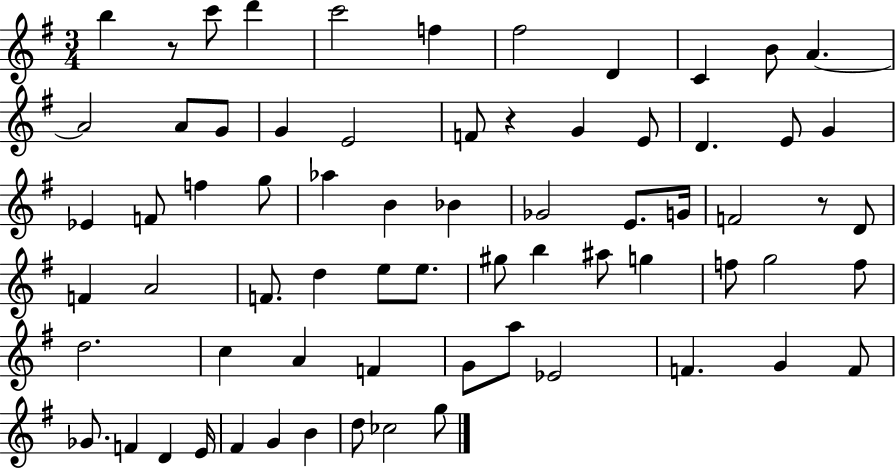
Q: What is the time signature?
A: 3/4